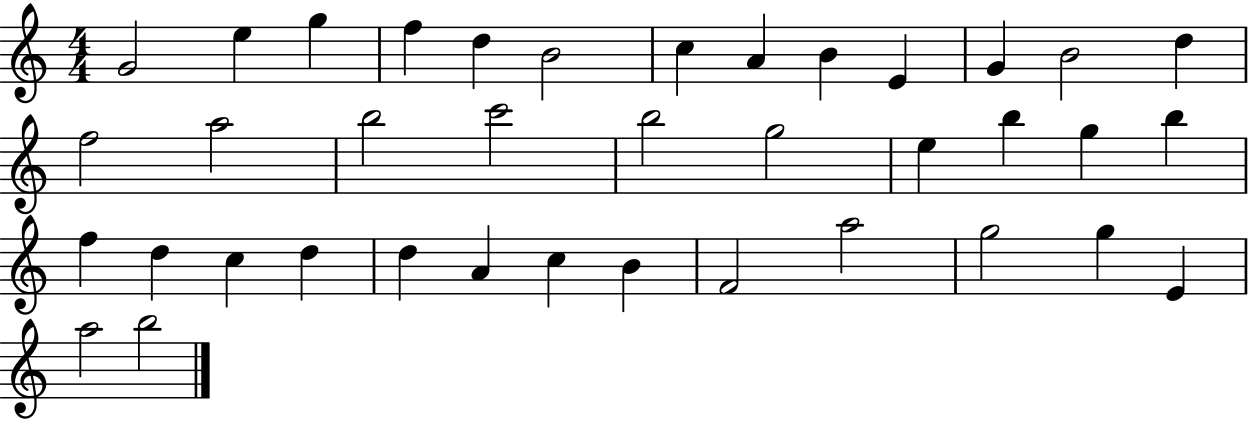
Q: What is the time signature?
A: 4/4